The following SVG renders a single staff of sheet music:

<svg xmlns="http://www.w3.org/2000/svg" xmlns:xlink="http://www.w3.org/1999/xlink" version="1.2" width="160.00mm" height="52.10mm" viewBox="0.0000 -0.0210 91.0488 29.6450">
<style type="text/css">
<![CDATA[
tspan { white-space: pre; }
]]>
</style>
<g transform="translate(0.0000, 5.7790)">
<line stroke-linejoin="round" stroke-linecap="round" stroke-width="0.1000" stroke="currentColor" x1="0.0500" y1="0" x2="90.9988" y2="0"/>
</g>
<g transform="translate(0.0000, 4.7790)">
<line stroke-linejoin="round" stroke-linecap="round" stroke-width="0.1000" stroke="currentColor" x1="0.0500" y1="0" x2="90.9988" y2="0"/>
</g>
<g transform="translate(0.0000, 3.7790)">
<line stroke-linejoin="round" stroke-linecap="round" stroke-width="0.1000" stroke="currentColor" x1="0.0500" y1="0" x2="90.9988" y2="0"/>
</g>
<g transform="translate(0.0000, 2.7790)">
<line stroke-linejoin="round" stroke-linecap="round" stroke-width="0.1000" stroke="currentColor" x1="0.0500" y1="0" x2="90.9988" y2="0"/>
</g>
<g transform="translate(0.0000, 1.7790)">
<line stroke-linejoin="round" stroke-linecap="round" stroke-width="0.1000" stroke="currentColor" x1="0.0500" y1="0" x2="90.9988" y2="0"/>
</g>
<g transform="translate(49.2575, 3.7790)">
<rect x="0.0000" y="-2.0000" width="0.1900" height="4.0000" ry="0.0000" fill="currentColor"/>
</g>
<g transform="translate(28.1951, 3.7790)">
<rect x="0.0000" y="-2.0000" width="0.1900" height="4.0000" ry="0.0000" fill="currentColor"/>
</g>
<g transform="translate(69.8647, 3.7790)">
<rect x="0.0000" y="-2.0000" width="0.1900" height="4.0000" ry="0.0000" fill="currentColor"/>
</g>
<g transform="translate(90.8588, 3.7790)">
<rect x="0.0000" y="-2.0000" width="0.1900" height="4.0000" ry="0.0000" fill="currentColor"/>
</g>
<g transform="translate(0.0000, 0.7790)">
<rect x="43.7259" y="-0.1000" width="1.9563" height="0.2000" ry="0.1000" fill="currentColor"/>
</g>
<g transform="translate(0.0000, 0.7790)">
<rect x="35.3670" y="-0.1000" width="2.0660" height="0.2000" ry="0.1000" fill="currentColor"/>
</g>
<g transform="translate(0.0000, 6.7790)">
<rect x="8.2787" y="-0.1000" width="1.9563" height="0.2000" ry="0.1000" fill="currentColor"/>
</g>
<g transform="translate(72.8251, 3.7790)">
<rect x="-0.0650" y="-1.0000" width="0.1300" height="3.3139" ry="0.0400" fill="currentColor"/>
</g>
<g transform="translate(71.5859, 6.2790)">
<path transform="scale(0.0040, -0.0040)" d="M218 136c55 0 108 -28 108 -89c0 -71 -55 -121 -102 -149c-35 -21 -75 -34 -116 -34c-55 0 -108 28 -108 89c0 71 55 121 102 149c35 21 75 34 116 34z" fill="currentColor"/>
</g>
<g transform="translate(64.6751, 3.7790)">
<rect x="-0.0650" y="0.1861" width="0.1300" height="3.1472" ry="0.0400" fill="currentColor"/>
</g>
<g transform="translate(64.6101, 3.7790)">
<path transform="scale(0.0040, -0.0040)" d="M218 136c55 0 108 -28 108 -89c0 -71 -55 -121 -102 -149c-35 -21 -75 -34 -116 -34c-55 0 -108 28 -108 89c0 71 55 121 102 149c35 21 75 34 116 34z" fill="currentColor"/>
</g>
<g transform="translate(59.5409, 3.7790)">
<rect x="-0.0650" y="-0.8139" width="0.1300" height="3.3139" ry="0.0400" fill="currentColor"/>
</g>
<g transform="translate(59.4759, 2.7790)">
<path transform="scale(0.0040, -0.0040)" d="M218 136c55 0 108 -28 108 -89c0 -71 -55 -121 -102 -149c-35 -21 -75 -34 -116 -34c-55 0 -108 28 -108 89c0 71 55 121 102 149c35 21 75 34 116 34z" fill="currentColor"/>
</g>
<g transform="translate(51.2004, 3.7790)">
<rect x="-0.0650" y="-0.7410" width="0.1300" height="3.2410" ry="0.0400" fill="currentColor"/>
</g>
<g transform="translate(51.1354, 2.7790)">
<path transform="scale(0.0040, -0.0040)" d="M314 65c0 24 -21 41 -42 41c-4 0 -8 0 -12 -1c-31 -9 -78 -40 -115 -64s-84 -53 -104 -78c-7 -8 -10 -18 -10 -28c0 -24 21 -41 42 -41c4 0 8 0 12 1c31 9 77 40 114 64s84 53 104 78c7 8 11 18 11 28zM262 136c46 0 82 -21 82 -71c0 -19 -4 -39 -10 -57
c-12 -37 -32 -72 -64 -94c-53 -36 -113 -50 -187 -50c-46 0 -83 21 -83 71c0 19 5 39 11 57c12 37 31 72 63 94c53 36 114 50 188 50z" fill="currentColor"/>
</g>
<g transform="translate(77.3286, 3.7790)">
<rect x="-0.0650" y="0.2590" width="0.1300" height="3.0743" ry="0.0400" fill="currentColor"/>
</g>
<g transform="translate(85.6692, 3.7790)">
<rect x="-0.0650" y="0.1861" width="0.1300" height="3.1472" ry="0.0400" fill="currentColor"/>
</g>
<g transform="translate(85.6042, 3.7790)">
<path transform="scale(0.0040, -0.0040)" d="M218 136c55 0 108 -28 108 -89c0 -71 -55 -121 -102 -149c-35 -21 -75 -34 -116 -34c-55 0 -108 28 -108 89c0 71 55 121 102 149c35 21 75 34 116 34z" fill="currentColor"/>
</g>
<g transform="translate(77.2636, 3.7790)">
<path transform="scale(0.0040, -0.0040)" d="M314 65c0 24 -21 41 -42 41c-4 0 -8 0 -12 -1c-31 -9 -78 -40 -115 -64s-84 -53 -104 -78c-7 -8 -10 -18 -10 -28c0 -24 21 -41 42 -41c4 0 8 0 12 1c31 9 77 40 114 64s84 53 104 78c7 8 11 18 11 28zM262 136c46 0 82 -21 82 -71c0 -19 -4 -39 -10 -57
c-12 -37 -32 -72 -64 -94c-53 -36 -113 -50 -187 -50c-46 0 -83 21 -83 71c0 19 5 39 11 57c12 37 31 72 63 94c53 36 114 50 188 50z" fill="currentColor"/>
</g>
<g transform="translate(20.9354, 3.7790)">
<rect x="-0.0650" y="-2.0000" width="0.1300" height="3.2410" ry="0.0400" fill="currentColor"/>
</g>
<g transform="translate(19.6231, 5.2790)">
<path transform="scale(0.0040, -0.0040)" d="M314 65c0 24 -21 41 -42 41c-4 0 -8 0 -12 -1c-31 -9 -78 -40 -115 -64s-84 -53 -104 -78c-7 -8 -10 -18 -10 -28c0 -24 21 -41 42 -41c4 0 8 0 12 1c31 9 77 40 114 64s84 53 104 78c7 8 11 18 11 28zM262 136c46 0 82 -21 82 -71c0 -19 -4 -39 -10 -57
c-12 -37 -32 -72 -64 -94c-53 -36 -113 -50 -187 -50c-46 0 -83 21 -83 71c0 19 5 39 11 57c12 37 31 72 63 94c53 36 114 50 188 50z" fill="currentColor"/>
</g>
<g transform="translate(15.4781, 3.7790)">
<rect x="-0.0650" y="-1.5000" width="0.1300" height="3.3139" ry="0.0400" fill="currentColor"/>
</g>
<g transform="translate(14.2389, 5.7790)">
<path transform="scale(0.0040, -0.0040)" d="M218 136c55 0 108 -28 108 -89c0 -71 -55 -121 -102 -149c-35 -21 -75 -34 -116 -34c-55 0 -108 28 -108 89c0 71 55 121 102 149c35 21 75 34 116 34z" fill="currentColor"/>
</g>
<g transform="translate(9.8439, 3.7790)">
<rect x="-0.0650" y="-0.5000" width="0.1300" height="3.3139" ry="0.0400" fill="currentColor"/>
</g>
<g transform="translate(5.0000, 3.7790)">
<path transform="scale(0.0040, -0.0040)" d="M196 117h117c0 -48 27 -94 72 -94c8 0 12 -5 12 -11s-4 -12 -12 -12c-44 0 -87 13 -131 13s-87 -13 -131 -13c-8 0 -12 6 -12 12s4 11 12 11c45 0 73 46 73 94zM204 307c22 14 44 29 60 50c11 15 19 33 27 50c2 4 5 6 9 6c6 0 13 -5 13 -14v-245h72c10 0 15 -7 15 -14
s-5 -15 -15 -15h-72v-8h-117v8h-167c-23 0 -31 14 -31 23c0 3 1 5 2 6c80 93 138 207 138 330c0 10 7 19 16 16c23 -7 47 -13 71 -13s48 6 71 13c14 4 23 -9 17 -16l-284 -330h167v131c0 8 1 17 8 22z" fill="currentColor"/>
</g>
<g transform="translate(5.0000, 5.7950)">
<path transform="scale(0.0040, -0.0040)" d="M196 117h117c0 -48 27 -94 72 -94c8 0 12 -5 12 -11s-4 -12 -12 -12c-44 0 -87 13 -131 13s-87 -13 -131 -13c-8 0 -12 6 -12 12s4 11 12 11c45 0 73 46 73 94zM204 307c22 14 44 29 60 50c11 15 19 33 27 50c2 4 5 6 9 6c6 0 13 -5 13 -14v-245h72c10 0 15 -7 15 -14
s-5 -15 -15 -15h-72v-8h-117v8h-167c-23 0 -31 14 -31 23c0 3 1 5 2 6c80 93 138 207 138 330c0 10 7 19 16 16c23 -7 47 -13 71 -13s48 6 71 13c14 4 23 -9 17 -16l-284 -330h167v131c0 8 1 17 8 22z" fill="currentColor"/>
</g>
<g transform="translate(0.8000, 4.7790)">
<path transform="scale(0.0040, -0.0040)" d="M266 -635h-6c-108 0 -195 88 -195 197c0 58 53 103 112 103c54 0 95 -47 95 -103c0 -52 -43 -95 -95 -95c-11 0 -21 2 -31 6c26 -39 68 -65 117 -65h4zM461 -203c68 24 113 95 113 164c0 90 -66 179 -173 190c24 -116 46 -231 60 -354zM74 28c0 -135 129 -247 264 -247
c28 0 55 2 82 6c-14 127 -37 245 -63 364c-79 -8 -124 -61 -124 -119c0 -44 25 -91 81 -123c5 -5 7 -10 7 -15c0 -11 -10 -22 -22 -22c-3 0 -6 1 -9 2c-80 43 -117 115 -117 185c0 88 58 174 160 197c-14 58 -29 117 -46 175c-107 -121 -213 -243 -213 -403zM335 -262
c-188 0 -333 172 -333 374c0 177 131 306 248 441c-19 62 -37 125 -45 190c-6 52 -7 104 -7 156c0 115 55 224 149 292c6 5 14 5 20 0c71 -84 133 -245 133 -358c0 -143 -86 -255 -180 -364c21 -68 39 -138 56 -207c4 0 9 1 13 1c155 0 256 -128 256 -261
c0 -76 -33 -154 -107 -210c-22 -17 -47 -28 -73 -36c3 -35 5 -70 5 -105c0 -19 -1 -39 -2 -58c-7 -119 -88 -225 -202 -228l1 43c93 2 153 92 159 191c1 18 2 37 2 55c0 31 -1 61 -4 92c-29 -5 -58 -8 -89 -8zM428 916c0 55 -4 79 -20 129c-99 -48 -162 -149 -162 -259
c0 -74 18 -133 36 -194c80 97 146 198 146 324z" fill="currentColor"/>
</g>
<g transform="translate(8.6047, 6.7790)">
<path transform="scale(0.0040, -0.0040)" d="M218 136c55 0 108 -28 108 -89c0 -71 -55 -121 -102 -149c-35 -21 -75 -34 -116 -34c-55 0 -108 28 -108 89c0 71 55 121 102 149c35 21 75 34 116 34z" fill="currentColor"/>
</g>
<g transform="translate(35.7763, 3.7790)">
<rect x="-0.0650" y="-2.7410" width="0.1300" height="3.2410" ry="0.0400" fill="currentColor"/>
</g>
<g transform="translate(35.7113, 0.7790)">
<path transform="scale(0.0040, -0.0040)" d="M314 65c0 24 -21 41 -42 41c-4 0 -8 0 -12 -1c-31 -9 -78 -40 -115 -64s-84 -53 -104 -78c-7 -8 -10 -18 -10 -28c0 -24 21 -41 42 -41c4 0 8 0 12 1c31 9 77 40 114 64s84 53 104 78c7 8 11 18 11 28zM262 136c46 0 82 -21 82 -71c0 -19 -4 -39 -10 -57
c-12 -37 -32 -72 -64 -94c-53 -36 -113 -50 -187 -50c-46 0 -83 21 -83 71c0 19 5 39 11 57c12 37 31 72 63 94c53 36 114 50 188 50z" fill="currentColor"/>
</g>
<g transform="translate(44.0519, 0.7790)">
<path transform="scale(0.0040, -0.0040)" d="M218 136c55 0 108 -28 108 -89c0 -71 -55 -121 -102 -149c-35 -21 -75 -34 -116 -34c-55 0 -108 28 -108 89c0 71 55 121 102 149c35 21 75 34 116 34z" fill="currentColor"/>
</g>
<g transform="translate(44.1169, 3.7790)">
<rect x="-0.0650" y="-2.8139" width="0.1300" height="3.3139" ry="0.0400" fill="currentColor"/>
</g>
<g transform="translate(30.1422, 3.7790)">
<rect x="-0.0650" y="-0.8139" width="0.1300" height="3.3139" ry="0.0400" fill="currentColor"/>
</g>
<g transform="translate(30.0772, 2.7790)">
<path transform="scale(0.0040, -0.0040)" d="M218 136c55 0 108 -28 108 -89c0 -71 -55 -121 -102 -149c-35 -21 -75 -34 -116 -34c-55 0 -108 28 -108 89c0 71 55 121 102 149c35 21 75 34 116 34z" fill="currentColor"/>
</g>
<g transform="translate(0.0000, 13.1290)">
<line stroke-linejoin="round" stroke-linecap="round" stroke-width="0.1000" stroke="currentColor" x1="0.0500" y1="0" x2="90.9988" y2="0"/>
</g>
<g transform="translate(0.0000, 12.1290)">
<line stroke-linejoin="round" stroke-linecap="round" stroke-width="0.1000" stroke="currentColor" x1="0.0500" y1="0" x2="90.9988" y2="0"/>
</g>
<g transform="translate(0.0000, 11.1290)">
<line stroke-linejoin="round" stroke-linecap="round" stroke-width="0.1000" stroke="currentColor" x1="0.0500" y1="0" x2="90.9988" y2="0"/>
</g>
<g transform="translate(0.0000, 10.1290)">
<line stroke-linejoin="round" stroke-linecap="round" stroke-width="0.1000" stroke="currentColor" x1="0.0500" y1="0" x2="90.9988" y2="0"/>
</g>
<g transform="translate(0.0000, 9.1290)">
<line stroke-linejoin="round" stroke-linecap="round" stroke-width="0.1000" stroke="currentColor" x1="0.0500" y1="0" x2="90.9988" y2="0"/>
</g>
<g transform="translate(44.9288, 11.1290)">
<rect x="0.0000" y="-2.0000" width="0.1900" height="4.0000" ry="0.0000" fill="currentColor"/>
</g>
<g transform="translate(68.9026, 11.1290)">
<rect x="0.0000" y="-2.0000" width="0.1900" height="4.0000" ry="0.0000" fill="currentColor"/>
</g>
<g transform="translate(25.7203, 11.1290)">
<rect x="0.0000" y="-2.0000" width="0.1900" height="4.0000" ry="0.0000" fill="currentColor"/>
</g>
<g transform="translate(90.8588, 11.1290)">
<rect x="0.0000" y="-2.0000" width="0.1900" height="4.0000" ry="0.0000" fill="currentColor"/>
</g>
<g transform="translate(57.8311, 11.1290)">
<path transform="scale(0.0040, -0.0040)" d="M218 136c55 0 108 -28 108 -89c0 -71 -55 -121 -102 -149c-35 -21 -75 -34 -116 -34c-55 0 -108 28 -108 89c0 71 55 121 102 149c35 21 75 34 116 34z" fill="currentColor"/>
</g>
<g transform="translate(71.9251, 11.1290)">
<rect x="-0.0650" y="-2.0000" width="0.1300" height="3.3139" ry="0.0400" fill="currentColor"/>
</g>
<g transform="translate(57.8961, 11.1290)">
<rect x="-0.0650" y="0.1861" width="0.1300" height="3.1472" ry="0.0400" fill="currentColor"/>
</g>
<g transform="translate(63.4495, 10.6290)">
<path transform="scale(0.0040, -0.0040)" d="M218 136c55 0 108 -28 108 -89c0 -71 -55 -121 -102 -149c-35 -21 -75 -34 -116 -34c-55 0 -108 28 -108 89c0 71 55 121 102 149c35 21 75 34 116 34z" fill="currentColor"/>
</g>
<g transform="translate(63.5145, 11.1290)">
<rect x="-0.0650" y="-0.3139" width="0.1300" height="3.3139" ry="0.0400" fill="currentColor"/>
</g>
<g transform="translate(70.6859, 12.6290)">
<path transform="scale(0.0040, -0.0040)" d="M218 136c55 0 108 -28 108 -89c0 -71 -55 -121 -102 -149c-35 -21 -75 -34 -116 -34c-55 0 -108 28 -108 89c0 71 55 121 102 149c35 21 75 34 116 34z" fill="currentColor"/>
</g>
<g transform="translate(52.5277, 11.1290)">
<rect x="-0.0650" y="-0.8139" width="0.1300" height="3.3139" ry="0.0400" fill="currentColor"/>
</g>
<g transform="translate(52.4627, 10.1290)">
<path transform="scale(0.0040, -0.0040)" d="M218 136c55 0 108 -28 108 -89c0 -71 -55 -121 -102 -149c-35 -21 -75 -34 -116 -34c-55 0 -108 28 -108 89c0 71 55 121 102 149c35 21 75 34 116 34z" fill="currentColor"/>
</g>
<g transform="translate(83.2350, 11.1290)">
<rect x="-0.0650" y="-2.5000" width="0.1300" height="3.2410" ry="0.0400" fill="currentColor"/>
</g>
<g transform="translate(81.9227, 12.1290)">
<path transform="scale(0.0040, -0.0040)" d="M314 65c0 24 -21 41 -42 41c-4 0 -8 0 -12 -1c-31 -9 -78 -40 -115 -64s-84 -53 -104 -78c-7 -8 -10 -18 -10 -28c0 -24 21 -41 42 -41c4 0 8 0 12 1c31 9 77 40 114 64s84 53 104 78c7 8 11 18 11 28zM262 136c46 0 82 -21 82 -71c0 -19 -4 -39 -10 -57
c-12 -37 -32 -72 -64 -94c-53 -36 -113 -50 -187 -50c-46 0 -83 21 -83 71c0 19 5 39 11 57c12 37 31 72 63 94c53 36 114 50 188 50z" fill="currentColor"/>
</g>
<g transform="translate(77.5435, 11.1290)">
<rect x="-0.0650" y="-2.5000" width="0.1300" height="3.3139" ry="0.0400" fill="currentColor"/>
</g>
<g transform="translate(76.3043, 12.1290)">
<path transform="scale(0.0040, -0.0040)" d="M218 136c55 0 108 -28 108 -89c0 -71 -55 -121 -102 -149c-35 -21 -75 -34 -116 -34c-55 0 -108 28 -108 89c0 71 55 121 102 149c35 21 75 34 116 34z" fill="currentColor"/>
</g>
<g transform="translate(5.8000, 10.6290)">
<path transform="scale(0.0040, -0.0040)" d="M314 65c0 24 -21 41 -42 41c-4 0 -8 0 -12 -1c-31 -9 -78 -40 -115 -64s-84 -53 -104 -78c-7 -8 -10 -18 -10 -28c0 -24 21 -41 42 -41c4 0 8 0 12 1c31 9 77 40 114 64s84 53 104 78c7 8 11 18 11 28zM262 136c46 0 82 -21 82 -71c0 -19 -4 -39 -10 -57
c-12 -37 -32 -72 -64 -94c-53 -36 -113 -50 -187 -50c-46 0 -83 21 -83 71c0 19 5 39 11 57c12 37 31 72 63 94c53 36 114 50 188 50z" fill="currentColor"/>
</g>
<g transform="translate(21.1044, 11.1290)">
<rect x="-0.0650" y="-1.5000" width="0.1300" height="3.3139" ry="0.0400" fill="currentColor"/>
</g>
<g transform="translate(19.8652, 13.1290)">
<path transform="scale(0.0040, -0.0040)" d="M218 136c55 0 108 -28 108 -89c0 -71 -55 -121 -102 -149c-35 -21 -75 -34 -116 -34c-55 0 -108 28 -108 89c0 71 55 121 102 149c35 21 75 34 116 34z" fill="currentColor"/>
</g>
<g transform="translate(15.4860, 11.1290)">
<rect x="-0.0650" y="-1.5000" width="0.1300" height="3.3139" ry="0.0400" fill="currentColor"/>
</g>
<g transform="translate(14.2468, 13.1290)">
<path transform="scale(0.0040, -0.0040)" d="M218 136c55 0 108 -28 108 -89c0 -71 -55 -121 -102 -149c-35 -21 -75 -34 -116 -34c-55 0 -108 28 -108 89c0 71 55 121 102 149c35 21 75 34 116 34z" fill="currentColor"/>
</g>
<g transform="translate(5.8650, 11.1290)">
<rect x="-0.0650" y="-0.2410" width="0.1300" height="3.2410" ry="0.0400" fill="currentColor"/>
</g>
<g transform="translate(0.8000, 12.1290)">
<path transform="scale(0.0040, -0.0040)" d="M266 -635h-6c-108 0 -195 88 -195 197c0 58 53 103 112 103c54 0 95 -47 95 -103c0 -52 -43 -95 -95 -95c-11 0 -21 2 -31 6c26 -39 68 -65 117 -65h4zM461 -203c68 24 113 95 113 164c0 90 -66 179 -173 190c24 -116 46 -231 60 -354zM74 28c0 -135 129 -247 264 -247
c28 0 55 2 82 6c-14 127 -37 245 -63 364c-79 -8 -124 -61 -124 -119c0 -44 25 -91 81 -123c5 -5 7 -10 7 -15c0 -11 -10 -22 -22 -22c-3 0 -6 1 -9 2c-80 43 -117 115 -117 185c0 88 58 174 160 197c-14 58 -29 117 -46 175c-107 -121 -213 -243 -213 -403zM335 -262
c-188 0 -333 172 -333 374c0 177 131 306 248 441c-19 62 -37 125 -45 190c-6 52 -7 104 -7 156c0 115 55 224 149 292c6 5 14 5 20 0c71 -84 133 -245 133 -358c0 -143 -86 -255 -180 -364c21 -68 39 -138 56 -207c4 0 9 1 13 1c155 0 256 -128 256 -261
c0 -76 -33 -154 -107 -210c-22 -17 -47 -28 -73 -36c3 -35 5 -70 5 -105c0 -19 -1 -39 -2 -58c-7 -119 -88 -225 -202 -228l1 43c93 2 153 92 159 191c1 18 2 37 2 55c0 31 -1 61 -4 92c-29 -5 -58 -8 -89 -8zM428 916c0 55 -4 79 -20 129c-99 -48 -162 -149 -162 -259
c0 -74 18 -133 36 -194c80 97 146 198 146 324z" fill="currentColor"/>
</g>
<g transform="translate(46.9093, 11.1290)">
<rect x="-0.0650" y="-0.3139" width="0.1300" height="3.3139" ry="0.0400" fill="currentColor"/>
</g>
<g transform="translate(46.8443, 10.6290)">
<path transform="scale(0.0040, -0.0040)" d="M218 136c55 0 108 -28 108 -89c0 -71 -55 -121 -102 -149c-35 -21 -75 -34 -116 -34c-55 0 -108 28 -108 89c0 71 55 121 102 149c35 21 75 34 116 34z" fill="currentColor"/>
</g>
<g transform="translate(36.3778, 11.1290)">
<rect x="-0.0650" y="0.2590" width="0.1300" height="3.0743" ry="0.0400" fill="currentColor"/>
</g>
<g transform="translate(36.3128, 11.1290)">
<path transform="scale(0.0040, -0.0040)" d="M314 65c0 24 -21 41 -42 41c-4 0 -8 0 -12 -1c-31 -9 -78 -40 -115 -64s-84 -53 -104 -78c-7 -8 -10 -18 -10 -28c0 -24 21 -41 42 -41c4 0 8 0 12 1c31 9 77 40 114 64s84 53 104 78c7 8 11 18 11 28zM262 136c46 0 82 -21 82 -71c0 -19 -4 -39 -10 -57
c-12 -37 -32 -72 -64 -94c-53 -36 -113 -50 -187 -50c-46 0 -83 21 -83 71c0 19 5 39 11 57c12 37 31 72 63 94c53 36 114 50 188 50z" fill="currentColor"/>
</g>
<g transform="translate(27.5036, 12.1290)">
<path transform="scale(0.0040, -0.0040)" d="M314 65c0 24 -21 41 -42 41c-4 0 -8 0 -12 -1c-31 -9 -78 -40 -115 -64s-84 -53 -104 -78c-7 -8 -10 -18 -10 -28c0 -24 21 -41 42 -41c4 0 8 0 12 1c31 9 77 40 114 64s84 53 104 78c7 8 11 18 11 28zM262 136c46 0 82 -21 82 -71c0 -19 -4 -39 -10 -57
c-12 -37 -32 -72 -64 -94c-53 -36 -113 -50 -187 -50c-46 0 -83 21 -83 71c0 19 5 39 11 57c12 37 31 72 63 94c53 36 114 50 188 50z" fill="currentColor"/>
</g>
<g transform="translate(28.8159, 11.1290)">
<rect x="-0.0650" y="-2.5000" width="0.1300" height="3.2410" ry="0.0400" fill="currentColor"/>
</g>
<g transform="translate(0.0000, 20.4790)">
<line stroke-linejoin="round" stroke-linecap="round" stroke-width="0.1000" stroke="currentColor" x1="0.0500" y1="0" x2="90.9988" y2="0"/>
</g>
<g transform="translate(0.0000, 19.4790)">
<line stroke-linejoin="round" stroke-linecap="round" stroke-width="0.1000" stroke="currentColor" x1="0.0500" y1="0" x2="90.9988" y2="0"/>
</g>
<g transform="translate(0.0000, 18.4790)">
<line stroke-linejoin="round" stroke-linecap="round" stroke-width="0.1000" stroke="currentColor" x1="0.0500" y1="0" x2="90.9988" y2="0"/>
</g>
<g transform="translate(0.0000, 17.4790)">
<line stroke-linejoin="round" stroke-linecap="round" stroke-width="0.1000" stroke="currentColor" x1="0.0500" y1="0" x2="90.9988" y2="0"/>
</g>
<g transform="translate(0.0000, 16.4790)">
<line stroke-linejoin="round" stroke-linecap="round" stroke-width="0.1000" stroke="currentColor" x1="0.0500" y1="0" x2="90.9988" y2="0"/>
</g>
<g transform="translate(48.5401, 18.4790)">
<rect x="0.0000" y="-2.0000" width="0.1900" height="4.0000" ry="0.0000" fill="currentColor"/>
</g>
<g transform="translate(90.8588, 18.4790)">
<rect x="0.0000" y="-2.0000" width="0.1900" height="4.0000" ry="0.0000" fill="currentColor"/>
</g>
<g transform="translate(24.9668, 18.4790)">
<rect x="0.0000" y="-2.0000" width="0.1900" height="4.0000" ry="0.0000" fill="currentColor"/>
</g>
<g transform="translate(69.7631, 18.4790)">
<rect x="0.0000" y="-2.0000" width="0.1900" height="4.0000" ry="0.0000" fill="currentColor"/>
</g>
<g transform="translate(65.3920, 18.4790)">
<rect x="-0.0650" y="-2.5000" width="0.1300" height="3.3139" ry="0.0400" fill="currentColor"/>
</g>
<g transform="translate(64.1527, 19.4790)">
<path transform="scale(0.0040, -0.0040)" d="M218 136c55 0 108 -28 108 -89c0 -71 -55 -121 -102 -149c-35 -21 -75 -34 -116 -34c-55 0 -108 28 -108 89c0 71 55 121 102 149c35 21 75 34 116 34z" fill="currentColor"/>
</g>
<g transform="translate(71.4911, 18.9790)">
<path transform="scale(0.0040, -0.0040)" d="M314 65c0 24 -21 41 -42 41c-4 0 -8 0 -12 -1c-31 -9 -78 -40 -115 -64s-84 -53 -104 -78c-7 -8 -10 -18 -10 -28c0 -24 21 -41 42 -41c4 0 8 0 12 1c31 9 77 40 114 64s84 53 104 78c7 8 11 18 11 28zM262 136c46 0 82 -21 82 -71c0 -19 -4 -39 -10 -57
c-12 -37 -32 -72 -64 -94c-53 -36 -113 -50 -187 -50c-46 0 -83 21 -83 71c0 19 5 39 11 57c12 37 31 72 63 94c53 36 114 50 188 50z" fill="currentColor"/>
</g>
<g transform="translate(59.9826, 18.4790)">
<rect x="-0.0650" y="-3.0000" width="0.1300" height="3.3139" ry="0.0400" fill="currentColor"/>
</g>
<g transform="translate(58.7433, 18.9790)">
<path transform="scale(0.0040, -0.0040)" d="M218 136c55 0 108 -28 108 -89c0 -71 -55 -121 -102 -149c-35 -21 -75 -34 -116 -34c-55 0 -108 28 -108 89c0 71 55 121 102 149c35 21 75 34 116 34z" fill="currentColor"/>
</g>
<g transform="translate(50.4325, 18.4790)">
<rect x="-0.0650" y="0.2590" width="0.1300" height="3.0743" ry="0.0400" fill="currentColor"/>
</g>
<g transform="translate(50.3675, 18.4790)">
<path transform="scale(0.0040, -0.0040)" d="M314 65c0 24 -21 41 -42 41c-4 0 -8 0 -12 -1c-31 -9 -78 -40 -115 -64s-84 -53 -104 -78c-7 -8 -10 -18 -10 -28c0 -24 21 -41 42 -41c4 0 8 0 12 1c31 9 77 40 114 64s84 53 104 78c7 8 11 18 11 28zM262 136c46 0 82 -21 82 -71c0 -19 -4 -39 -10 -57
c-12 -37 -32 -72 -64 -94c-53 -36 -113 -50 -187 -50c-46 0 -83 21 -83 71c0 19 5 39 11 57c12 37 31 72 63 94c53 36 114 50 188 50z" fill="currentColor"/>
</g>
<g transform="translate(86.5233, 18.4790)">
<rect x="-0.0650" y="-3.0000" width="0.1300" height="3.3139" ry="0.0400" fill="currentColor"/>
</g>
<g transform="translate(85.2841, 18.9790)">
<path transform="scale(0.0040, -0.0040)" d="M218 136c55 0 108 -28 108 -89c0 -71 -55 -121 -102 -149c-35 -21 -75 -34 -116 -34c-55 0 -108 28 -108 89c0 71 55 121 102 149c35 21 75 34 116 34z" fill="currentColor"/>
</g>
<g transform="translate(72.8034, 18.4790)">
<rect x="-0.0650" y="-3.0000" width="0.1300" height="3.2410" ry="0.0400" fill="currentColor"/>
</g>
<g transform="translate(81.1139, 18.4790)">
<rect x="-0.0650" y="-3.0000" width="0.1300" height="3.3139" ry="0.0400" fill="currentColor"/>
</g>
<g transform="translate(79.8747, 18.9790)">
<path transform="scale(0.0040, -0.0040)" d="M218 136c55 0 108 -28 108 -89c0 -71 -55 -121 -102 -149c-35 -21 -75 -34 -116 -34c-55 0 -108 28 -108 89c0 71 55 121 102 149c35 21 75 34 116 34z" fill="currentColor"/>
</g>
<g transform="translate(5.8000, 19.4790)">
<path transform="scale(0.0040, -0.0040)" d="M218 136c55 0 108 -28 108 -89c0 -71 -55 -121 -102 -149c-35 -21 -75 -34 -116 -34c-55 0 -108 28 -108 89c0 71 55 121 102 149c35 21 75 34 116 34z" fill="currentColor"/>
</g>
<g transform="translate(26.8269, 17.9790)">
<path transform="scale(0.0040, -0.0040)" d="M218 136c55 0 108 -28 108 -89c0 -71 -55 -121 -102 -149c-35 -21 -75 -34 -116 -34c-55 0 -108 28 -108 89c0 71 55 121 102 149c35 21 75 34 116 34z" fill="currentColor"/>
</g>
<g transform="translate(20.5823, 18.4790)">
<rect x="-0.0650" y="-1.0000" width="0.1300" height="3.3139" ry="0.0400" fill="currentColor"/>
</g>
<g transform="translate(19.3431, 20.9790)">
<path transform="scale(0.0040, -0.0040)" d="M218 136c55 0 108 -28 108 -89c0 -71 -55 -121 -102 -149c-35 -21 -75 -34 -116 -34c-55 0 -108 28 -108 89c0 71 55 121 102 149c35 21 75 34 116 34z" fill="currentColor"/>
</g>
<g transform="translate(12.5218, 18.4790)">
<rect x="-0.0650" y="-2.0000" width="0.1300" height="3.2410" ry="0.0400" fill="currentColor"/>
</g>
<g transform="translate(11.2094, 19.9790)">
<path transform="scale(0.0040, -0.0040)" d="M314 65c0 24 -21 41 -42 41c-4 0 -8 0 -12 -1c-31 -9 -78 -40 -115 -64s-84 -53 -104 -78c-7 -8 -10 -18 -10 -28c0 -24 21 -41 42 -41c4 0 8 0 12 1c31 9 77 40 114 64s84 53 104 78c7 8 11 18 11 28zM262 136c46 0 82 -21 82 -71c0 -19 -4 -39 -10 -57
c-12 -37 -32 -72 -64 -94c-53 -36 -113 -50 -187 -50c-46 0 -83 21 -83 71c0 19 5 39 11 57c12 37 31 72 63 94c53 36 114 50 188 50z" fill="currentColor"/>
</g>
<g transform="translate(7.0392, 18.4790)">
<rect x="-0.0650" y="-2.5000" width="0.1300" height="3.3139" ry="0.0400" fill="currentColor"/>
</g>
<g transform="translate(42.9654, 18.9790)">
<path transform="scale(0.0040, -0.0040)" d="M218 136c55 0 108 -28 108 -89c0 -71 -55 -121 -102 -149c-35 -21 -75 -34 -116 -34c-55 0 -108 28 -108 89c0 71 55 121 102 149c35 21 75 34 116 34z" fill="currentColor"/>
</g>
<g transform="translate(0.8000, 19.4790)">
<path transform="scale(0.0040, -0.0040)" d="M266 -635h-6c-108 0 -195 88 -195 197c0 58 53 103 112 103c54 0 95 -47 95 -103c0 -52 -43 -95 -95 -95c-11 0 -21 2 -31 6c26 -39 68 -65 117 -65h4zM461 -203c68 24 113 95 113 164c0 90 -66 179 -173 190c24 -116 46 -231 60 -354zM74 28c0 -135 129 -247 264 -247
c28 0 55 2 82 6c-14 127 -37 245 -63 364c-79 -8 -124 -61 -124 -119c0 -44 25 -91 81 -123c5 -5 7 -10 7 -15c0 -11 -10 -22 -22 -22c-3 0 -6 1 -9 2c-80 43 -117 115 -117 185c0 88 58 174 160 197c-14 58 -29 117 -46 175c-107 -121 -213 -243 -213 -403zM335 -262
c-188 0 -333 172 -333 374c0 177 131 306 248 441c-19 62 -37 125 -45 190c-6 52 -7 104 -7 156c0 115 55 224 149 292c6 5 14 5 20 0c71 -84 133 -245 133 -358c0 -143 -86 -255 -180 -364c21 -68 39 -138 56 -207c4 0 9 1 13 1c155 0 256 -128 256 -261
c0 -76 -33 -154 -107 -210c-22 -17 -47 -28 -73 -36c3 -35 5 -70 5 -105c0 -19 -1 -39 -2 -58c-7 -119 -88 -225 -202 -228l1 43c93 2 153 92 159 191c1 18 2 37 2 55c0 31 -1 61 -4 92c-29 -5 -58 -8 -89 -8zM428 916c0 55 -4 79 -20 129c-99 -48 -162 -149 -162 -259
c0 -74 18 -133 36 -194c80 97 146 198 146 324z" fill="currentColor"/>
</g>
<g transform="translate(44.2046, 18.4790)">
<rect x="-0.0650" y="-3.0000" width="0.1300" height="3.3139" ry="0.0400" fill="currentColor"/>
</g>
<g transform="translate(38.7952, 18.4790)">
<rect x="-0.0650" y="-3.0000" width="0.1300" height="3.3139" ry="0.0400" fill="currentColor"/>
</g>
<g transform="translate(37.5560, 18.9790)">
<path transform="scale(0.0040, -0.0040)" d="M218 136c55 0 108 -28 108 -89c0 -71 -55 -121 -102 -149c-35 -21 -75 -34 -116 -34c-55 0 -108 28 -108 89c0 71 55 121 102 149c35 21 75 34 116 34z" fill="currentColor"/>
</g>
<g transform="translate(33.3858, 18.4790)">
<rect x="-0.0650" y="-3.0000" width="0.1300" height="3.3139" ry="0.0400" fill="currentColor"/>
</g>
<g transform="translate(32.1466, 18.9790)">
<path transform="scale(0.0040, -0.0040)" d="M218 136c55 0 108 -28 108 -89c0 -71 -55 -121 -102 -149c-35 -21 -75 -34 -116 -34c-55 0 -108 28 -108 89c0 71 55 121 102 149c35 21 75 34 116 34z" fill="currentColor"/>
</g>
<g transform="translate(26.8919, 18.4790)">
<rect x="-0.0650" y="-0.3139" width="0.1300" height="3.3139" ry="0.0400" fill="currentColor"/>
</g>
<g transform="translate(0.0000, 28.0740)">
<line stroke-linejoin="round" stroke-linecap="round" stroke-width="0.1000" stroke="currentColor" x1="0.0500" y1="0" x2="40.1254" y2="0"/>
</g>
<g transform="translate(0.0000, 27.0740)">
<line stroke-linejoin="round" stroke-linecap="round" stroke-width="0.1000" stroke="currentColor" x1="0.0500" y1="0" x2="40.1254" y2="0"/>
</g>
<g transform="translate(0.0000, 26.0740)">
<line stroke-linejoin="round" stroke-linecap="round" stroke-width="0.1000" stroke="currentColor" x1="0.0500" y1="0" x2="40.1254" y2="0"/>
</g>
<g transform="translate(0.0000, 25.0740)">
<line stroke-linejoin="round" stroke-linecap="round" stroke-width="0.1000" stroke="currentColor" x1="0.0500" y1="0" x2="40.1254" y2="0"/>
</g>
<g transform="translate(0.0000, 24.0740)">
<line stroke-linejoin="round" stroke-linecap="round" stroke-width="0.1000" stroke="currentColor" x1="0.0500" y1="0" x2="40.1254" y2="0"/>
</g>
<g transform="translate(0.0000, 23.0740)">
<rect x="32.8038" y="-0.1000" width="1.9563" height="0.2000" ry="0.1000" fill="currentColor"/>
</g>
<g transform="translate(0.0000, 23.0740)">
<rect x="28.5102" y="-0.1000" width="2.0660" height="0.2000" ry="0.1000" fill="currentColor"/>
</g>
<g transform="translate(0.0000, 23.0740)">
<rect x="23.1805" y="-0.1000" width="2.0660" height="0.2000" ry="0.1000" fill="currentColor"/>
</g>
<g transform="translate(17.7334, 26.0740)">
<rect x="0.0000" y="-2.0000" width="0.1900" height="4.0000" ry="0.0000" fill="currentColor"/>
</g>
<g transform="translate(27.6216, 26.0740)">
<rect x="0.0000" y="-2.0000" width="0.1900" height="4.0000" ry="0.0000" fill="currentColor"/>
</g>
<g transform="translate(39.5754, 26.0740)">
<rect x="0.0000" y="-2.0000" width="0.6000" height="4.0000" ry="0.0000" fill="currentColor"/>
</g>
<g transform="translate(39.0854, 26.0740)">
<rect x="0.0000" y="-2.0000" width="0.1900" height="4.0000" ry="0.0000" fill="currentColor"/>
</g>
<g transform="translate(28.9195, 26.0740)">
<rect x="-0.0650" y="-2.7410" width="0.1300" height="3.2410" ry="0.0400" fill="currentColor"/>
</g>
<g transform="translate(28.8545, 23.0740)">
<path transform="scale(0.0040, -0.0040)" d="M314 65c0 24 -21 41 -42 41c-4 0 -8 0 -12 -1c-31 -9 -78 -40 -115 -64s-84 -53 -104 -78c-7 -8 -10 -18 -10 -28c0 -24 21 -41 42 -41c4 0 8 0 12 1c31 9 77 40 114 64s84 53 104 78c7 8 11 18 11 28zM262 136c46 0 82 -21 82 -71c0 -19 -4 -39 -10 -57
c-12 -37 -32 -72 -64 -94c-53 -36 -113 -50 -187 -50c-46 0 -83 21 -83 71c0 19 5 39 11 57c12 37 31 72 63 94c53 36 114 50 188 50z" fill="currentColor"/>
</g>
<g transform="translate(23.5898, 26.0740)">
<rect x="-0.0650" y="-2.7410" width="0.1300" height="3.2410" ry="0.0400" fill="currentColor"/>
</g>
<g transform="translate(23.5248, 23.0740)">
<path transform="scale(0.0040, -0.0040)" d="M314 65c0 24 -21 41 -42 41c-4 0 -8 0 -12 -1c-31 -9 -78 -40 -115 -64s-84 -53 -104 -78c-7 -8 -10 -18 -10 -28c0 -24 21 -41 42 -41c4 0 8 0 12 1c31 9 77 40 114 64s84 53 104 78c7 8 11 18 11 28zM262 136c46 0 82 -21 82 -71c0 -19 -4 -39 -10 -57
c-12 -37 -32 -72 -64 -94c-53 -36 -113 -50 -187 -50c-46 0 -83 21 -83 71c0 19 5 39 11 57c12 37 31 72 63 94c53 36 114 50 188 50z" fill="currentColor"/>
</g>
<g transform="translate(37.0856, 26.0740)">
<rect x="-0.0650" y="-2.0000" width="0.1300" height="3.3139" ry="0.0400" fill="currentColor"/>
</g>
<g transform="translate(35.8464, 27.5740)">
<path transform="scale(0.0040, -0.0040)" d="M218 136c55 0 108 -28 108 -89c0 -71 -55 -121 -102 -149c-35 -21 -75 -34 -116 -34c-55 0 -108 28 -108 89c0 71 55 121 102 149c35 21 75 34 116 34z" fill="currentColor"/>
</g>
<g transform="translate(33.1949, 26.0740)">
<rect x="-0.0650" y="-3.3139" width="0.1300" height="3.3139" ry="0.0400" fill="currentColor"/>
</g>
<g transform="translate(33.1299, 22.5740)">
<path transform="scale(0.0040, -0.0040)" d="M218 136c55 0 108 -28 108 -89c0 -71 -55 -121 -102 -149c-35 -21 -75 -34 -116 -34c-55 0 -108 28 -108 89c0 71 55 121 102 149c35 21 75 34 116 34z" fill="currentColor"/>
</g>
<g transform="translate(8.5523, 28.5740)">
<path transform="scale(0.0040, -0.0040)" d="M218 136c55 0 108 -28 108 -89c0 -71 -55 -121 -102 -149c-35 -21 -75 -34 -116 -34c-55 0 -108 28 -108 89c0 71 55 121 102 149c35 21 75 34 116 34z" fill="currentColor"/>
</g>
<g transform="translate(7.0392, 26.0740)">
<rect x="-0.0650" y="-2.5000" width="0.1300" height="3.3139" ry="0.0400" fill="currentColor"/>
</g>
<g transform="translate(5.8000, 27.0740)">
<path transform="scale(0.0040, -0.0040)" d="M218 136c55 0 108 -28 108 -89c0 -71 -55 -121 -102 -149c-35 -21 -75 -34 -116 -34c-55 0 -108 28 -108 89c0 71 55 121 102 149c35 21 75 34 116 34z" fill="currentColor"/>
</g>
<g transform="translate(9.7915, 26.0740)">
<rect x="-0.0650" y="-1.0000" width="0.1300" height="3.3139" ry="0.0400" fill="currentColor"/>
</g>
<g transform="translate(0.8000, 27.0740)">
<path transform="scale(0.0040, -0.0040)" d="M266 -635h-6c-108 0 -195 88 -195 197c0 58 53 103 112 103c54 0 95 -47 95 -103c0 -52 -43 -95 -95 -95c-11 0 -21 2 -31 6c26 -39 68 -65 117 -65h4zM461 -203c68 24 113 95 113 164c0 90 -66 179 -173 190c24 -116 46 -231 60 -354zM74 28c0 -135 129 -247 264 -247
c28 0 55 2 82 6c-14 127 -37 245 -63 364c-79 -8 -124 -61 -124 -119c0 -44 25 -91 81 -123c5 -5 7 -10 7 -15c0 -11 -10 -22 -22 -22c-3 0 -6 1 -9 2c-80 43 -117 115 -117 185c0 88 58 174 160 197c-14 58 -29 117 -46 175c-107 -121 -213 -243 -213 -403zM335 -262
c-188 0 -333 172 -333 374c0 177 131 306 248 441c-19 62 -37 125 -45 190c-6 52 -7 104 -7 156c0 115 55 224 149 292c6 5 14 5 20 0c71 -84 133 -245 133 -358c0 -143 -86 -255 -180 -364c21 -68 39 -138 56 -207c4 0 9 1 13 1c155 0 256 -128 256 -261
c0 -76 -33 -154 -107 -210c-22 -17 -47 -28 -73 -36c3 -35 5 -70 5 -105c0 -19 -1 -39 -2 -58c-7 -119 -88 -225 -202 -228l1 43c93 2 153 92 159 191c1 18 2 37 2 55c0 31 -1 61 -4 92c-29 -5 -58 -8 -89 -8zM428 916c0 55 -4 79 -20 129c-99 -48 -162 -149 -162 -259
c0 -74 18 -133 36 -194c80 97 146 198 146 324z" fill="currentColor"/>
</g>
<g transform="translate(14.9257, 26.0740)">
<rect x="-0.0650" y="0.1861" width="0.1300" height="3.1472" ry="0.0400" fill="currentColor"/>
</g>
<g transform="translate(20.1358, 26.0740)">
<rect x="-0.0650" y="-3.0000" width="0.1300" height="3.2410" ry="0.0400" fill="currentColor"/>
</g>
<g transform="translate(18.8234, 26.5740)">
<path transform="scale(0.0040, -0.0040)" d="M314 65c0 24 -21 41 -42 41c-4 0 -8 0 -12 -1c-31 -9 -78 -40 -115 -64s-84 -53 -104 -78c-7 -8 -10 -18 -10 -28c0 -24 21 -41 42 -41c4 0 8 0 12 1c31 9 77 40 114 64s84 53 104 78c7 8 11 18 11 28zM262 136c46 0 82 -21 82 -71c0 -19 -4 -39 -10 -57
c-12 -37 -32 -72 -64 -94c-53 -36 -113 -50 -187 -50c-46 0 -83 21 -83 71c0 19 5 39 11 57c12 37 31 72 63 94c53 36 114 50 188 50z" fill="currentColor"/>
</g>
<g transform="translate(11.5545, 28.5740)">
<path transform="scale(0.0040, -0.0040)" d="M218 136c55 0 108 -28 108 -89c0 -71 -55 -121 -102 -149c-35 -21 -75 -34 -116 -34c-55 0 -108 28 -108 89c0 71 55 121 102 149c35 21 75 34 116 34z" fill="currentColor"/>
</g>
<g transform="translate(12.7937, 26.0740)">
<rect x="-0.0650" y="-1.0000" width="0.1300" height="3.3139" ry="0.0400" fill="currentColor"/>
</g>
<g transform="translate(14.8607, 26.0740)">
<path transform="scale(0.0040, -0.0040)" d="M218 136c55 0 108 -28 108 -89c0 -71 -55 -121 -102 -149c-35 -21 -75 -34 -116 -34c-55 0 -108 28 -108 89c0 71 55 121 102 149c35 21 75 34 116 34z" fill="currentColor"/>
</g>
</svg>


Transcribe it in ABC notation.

X:1
T:
M:4/4
L:1/8
K:C
C2 E2 F4 | d2 a4 a2 | d4 d2 B2 | D2 B4 B2 |
c4 E2 E2 | G4 B4 | c2 d2 B2 c2 | F2 G2 G4 |
G2 F4 D2 | c2 A2 A2 A2 | B4 A2 G2 | A4 A2 A2 |
G2 D2 D2 B2 | A4 a4 | a4 b2 F2 |]